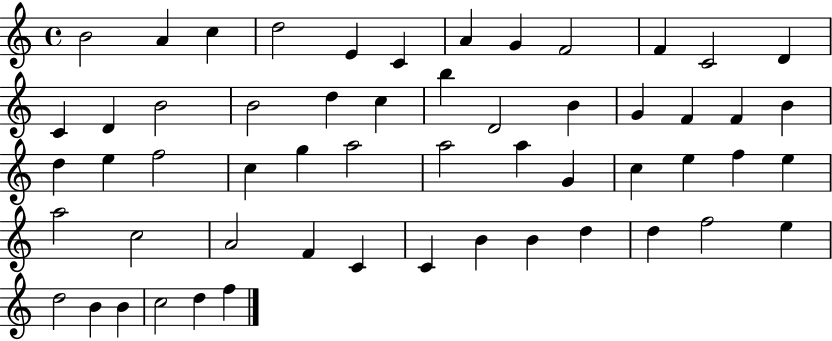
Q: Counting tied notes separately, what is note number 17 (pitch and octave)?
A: D5